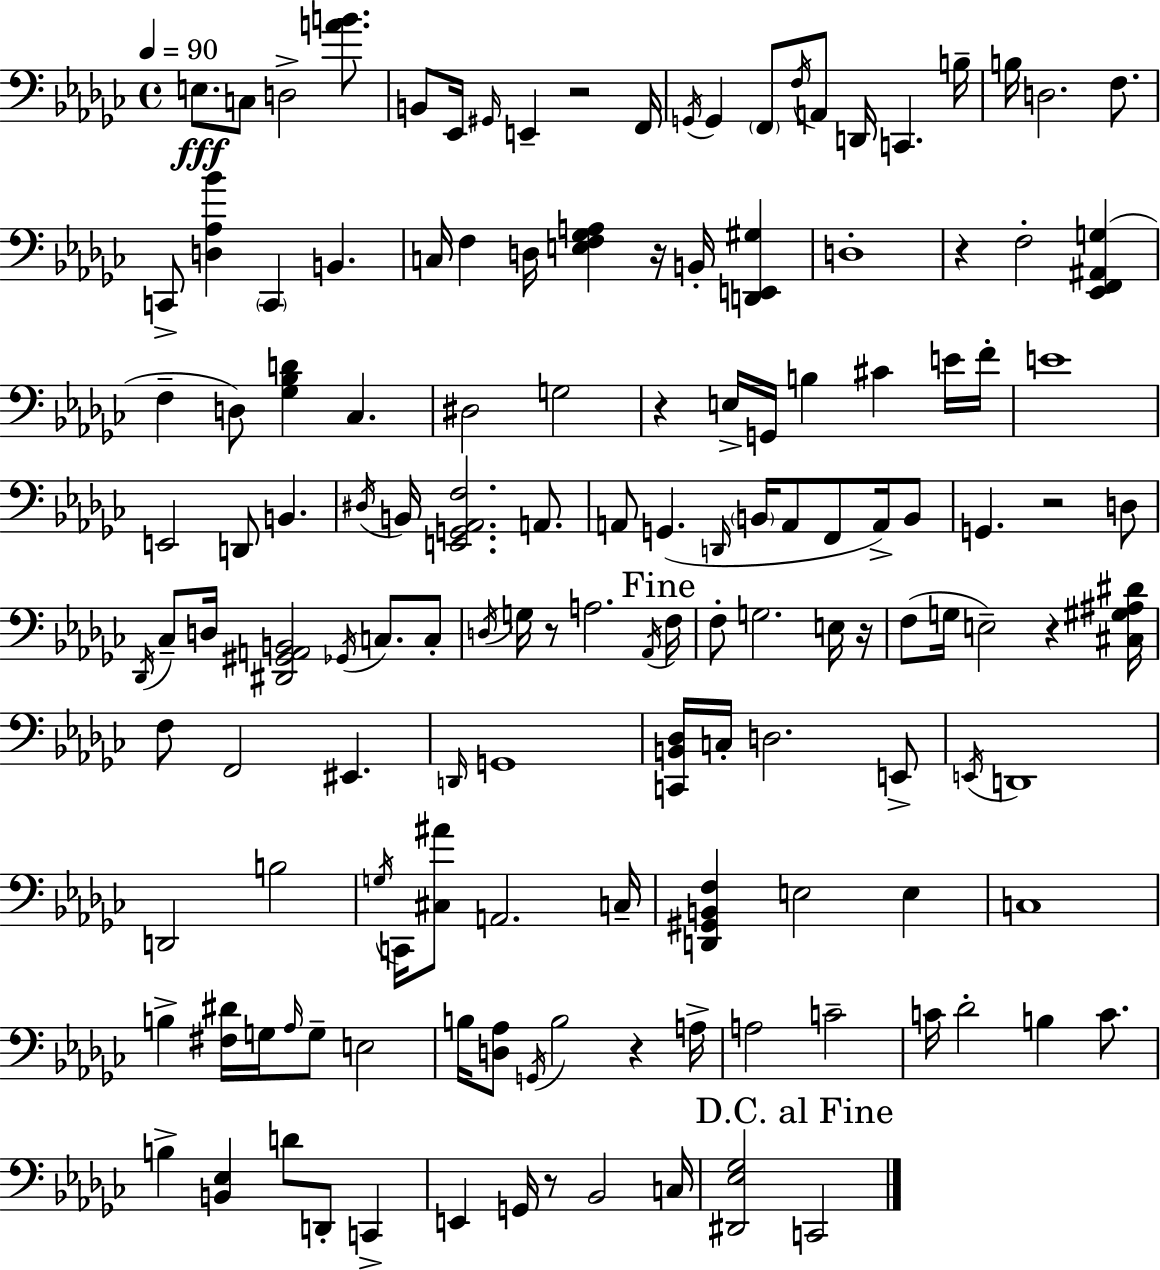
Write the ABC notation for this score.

X:1
T:
M:C
L:1/8
Q:1/4=90
K:Ebm clef=bass
!fff!=E,3/2 =C, !accent!=D,4 [=A=B]3/2 | =B,, E,,/2 {^G,,/2} !tenuto!=E,,2 z4 F,,/2 | {/=G,,/2} =G,,2 F,, {/F,/2} =A,, =D,,/2 =C,,3 !tenuto!=B,/2 | =B,/2 =D,6 F,3/2 |
!accent!=C,, [=D,A,B]2 =C,,2 =B,,3 | =C,/2 F,2 =D,/2 [=E,F,G,=A,]2 z/2 .=B,,/2 [=D,,=E,,^G,]2 | .=D,8 | z2 .F,4 ([E,,F,,^A,,=G,]2 |
!tenuto!F,2 =D,) [G,B,=D]2 C,3 | ^D,4 =G,4 | z2 !accent!=E,/2 =G,,/2 =B,2 ^C2 =E/2 .F/2 | =E8 |
=E,,4 =D,, =B,,3 | {/^D,/2} =B,,/2 [=E,,=G,,A,,F,]6 =A,,3/2 | =A,, (=G,,3 {=D,,/2} =B,,/2 =A,, F,, !accent!=A,,/2) =B,, | =G,,3 z4 =D, |
{/D,,/2} !tenuto!C, =D,/2 [^D,,^G,,=A,,=B,,]4 {/_G,,/2} =C,3/2 .=C, | {/=D,/2} =G,/2 z =A,6 {/_A,,/2} F,/2 "^Fine"| .F, =G,6 =E,/2 z/2 | (F, =G,/2 !tenuto!=E,4) z2 [^C,^G,^A,^D]/2 |
F, F,,4 ^E,,3 | {=D,,/2} =G,,8 | [=C,,=B,,D,]/2 .=C,/2 =D,6 !accent!=E,, | {/=E,,/2} =D,,8 |
=D,,4 =B,4 | {/=G,/2} =C,,/2 [^C,^A] =A,,6 !tenuto!=C,/2 | [=D,,^G,,=B,,F,]2 =E,4 =E,2 | =C,8 |
!accent!=B,2 [^F,^D]/2 =G,/2 {A,/2} !tenuto!=G, =E,4 | =B,/2 [=D,A,] {/=G,,/2} =B,4 z2 !accent!=A,/2 | =A,4 !tenuto!=C4 | =C/2 .D4 =B,2 =C3/2 |
!accent!=B,2 [=B,,E,]2 =D .=D,, !accent!=C,,2 | =E,,2 =G,,/2 z B,,4 =C,/2 | [^D,,E,G,]4 =C,,4 "^D.C. al Fine"|]